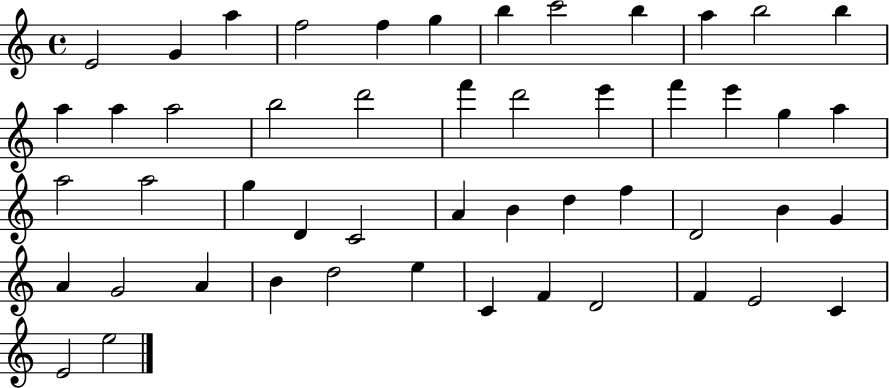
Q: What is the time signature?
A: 4/4